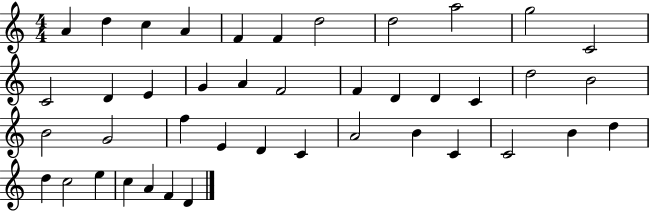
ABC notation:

X:1
T:
M:4/4
L:1/8
K:C
A2 d2 c2 A2 | F2 F2 d4 | d4 a4 | g4 C4 |
C4 D2 E2 | G2 A2 F4 | F2 D2 D2 C2 | d4 B4 |
B4 G4 | f2 E2 D2 C2 | A4 B2 C2 | C4 B2 d2 |
d2 c4 e2 | c2 A2 F2 D2 |]